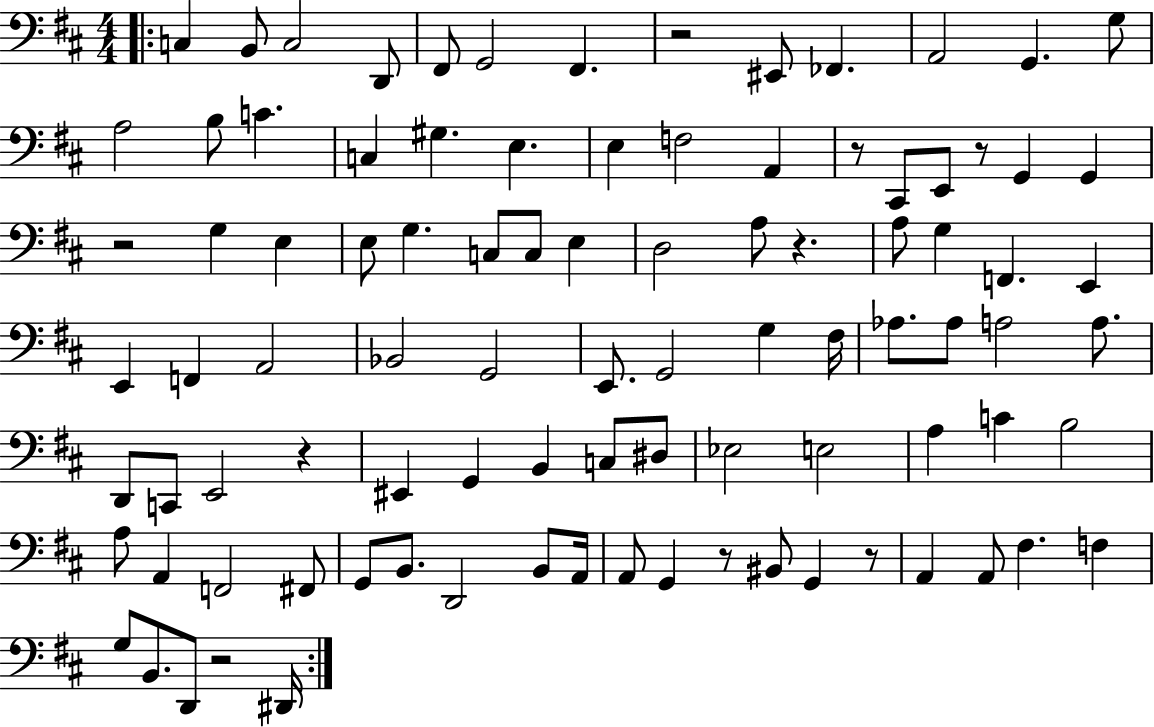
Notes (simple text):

C3/q B2/e C3/h D2/e F#2/e G2/h F#2/q. R/h E#2/e Fb2/q. A2/h G2/q. G3/e A3/h B3/e C4/q. C3/q G#3/q. E3/q. E3/q F3/h A2/q R/e C#2/e E2/e R/e G2/q G2/q R/h G3/q E3/q E3/e G3/q. C3/e C3/e E3/q D3/h A3/e R/q. A3/e G3/q F2/q. E2/q E2/q F2/q A2/h Bb2/h G2/h E2/e. G2/h G3/q F#3/s Ab3/e. Ab3/e A3/h A3/e. D2/e C2/e E2/h R/q E#2/q G2/q B2/q C3/e D#3/e Eb3/h E3/h A3/q C4/q B3/h A3/e A2/q F2/h F#2/e G2/e B2/e. D2/h B2/e A2/s A2/e G2/q R/e B#2/e G2/q R/e A2/q A2/e F#3/q. F3/q G3/e B2/e. D2/e R/h D#2/s